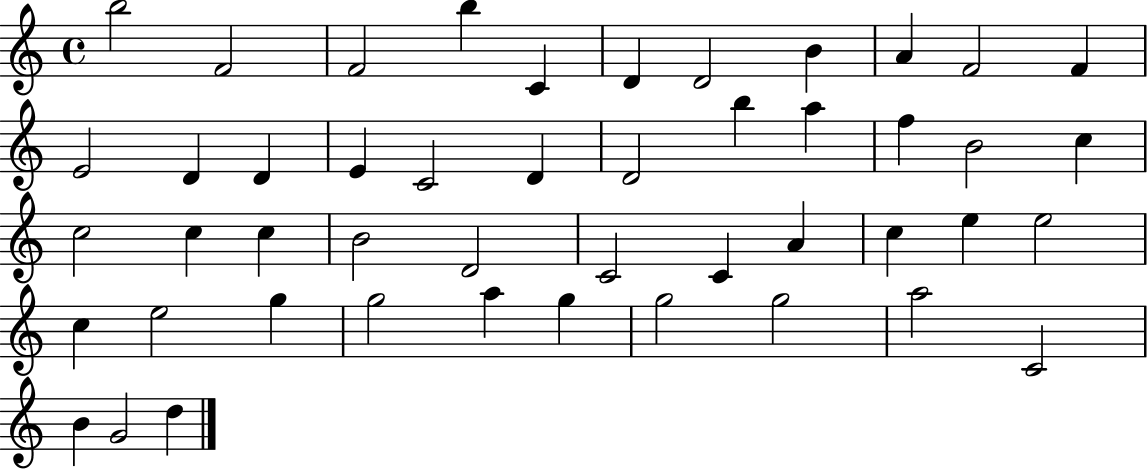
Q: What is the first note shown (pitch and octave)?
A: B5